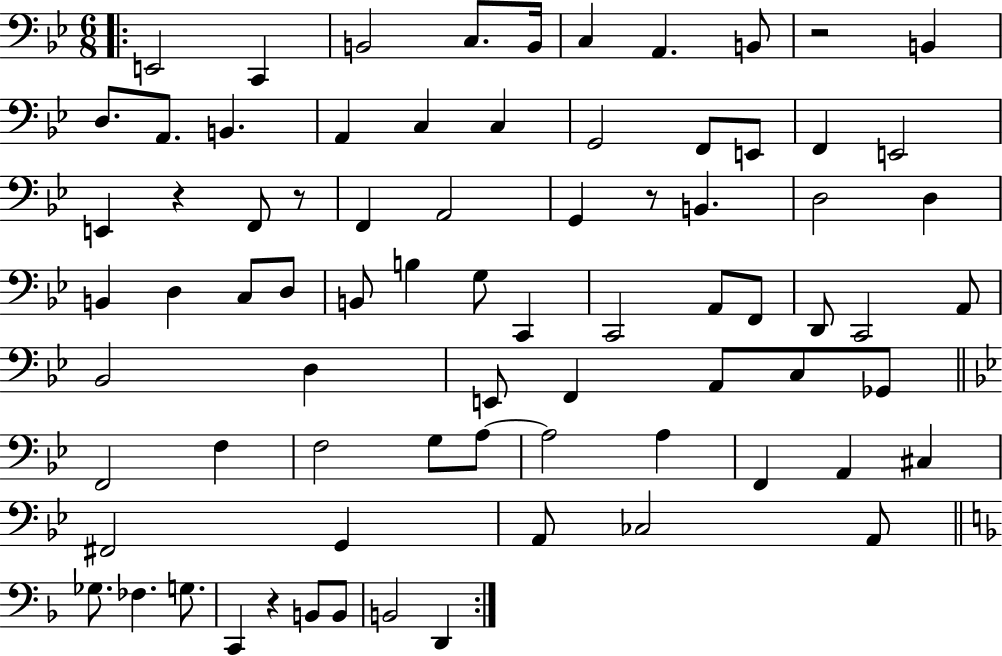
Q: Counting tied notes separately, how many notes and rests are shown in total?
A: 77